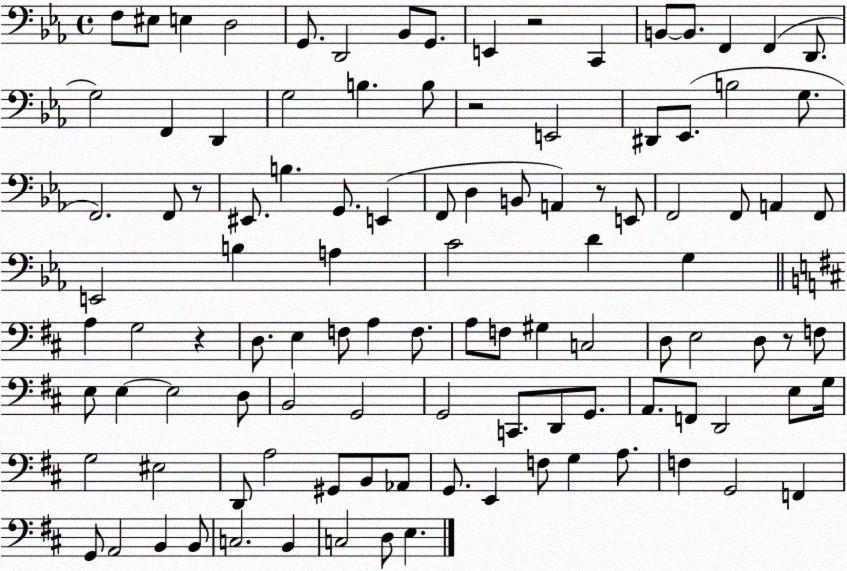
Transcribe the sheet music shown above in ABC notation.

X:1
T:
M:C
L:1/8
K:Eb clef=bass
F, ^E, =E,2 D,4 | G,,3/2 D,,4 B,, G,,3/2 | =E,,2 z4 C,,2 | =B,,- =B,,3/2 F,,2 (F,,2 D,,3/2 |
G,4) F,,2 D,,2 | G,4 =B,3 =B, | z4 =E,,4 | ^D,, (E,,3/2 =B,4 G,3/2 |
F,,6) F,, z | ^E,,3/2 =B,3 G,,3/2 (=E,,2 | F,, D,2 =B,, =A,,2) z =E,, | F,,4 F,, =A,,2 F,, |
=E,,4 =B,2 =A,2 | C4 D2 G,2 ||
K:D clef=bass
A,2 G,4 z2 | D,3/2 E,2 =F, A,2 =F,3/2 | A, =F, ^G,2 =C,4 | D, E,4 D, z =F, |
E, E,2- E,4 D, | B,,4 G,,4 | G,,4 =C,,3/2 D,, G,,3/2 | A,,3/2 =F,, D,,4 E, G,/2 |
G,4 ^E,4 | D,, A,4 ^G,, B,, _A,, | G,,3/2 E,,2 =F, G,2 A,3/2 | =F,2 G,,4 =F,,2 |
G,, A,,4 B,,2 B,, | =C,6 B,,2 | =C,4 D, E,3 |]